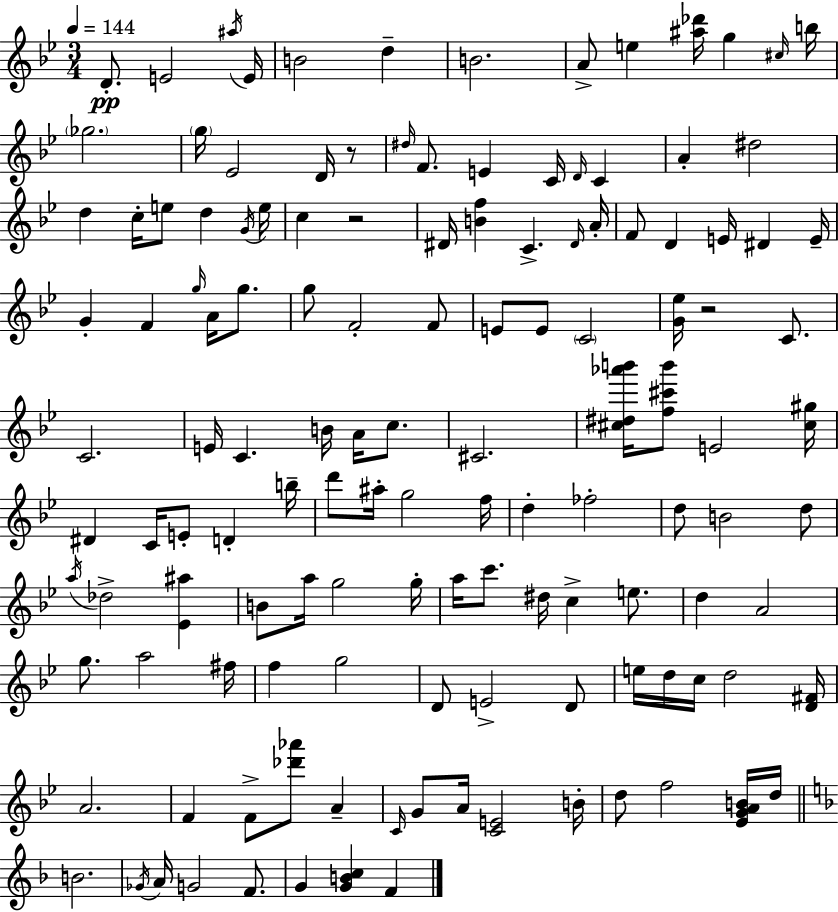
X:1
T:
M:3/4
L:1/8
Q:1/4=144
K:Gm
!pp!.D3/2 =E4 {/^a/2} =E/2 | =B4 !tenuto!d2 | =B6 | !accent!A =e2 [^a_d']/2 g2 {^c/2} =b/2 |
_g6 | g/2 E4 D/2 z | {^d/2} F3/2 =E2 C/2 {=D/2} C2 | .A2 ^d4 |
d2 .c/2 =e d2 {/G/2} =e/2 | c2 z4 | ^D/2 [=Bf]2 !accent!C3 {^D/2} .A/2 | F D2 =E/2 ^D2 !tenuto!=E/2 |
.G2 F2 {g/2} A/2 g3/2 | g .F4 F | =E =E C4 | [Ge]/2 z4 C3/2 |
C6 | =E/2 C3 =B/2 A/2 c3/2 | ^C6 | [^c^d_a'=b']/2 [f^c'=b'] =E4 [^c^g]/2 |
^D2 C/2 .=E .=D2 !tenuto!=b/2 | d' .^a/2 g4 f/2 | .d2 ._f4 | d =B4 d |
{/a/2} !accent!_d4 [E^a]2 | =B a/2 g4 .g/2 | a/2 c'3/2 ^d/2 !accent!c2 =e3/2 | d2 A4 |
g3/2 a4 ^f/2 | f2 g4 | D !accent!=E4 D | =e/2 d/2 c/2 d4 [D^F]/2 |
A6 | F2 !accent!F [_d'_a'] !tenuto!=A2 | {C/2} G A/2 [C=E]4 .=B/2 | d f4 [EGA=B]/2 d/2 ||
K:Dm
=B6 | {/_G/2} A/2 =G4 F3/2 | G2 [G=Bc]2 F2 |]